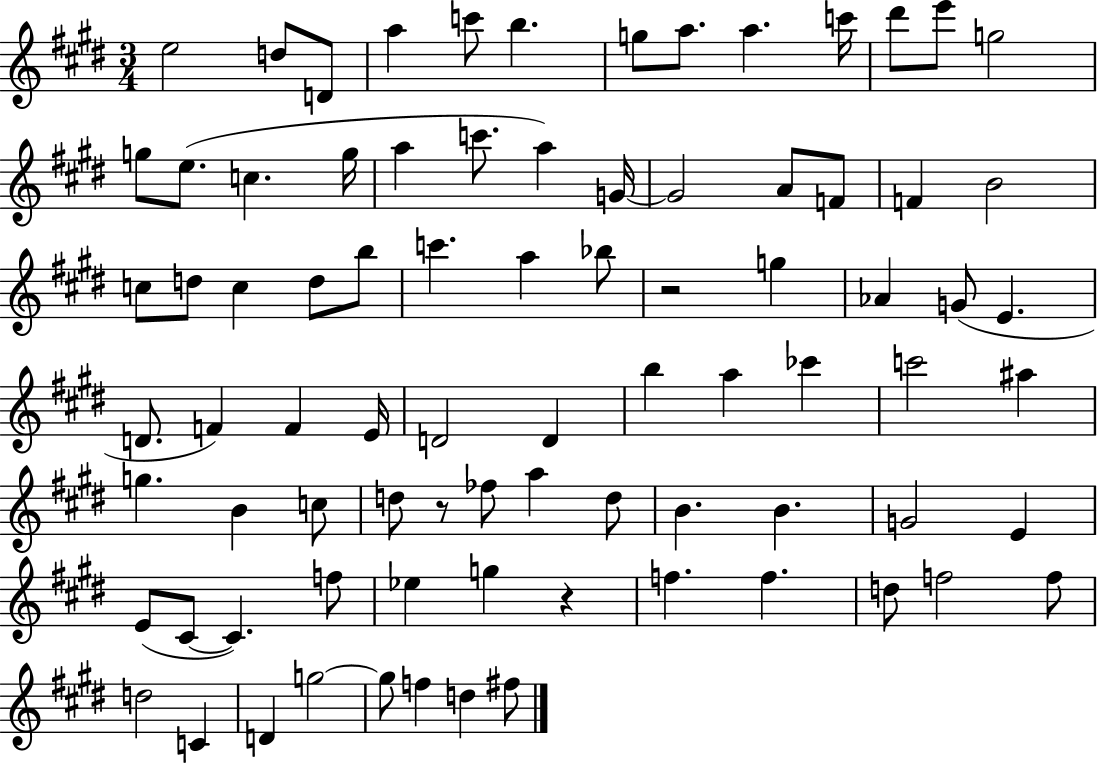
{
  \clef treble
  \numericTimeSignature
  \time 3/4
  \key e \major
  e''2 d''8 d'8 | a''4 c'''8 b''4. | g''8 a''8. a''4. c'''16 | dis'''8 e'''8 g''2 | \break g''8 e''8.( c''4. g''16 | a''4 c'''8. a''4) g'16~ | g'2 a'8 f'8 | f'4 b'2 | \break c''8 d''8 c''4 d''8 b''8 | c'''4. a''4 bes''8 | r2 g''4 | aes'4 g'8( e'4. | \break d'8. f'4) f'4 e'16 | d'2 d'4 | b''4 a''4 ces'''4 | c'''2 ais''4 | \break g''4. b'4 c''8 | d''8 r8 fes''8 a''4 d''8 | b'4. b'4. | g'2 e'4 | \break e'8( cis'8~ cis'4.) f''8 | ees''4 g''4 r4 | f''4. f''4. | d''8 f''2 f''8 | \break d''2 c'4 | d'4 g''2~ | g''8 f''4 d''4 fis''8 | \bar "|."
}